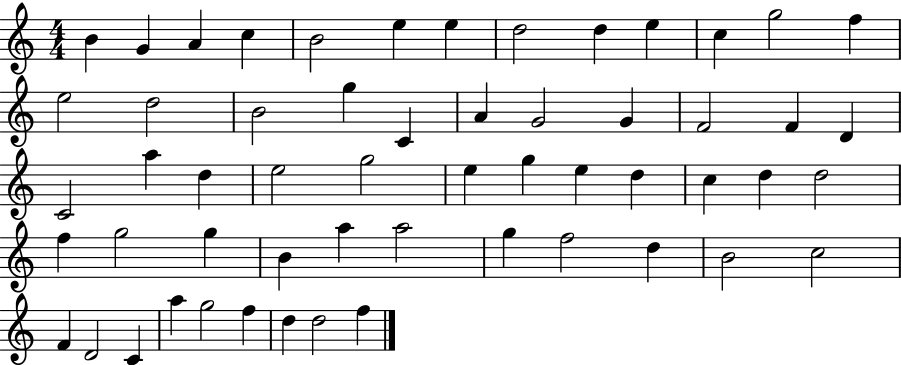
X:1
T:
M:4/4
L:1/8
K:C
B2 G2 A2 c2 | B4 e2 e2 | d4 d2 e2 | c2 g4 f2 |
e4 d4 | B4 g2 C2 | A2 G4 G2 | F4 F2 D2 |
C4 a2 d2 | e4 g4 | e2 g2 e2 d2 | c2 d2 d4 |
f2 g4 g2 | B2 a2 a4 | g2 f4 d2 | B4 c4 |
F2 D4 C2 | a2 g4 f2 | d2 d4 f2 |]